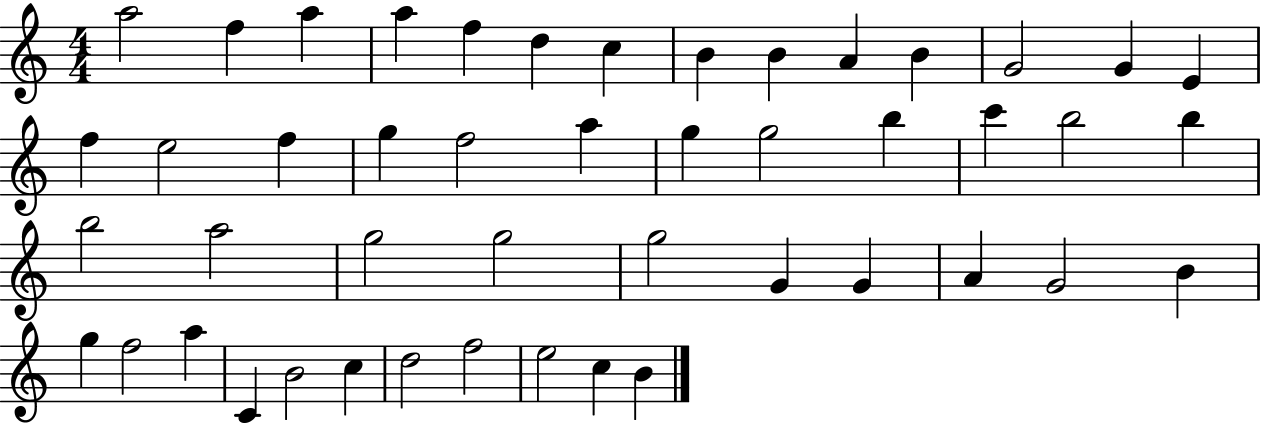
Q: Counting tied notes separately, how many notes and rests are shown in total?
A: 47